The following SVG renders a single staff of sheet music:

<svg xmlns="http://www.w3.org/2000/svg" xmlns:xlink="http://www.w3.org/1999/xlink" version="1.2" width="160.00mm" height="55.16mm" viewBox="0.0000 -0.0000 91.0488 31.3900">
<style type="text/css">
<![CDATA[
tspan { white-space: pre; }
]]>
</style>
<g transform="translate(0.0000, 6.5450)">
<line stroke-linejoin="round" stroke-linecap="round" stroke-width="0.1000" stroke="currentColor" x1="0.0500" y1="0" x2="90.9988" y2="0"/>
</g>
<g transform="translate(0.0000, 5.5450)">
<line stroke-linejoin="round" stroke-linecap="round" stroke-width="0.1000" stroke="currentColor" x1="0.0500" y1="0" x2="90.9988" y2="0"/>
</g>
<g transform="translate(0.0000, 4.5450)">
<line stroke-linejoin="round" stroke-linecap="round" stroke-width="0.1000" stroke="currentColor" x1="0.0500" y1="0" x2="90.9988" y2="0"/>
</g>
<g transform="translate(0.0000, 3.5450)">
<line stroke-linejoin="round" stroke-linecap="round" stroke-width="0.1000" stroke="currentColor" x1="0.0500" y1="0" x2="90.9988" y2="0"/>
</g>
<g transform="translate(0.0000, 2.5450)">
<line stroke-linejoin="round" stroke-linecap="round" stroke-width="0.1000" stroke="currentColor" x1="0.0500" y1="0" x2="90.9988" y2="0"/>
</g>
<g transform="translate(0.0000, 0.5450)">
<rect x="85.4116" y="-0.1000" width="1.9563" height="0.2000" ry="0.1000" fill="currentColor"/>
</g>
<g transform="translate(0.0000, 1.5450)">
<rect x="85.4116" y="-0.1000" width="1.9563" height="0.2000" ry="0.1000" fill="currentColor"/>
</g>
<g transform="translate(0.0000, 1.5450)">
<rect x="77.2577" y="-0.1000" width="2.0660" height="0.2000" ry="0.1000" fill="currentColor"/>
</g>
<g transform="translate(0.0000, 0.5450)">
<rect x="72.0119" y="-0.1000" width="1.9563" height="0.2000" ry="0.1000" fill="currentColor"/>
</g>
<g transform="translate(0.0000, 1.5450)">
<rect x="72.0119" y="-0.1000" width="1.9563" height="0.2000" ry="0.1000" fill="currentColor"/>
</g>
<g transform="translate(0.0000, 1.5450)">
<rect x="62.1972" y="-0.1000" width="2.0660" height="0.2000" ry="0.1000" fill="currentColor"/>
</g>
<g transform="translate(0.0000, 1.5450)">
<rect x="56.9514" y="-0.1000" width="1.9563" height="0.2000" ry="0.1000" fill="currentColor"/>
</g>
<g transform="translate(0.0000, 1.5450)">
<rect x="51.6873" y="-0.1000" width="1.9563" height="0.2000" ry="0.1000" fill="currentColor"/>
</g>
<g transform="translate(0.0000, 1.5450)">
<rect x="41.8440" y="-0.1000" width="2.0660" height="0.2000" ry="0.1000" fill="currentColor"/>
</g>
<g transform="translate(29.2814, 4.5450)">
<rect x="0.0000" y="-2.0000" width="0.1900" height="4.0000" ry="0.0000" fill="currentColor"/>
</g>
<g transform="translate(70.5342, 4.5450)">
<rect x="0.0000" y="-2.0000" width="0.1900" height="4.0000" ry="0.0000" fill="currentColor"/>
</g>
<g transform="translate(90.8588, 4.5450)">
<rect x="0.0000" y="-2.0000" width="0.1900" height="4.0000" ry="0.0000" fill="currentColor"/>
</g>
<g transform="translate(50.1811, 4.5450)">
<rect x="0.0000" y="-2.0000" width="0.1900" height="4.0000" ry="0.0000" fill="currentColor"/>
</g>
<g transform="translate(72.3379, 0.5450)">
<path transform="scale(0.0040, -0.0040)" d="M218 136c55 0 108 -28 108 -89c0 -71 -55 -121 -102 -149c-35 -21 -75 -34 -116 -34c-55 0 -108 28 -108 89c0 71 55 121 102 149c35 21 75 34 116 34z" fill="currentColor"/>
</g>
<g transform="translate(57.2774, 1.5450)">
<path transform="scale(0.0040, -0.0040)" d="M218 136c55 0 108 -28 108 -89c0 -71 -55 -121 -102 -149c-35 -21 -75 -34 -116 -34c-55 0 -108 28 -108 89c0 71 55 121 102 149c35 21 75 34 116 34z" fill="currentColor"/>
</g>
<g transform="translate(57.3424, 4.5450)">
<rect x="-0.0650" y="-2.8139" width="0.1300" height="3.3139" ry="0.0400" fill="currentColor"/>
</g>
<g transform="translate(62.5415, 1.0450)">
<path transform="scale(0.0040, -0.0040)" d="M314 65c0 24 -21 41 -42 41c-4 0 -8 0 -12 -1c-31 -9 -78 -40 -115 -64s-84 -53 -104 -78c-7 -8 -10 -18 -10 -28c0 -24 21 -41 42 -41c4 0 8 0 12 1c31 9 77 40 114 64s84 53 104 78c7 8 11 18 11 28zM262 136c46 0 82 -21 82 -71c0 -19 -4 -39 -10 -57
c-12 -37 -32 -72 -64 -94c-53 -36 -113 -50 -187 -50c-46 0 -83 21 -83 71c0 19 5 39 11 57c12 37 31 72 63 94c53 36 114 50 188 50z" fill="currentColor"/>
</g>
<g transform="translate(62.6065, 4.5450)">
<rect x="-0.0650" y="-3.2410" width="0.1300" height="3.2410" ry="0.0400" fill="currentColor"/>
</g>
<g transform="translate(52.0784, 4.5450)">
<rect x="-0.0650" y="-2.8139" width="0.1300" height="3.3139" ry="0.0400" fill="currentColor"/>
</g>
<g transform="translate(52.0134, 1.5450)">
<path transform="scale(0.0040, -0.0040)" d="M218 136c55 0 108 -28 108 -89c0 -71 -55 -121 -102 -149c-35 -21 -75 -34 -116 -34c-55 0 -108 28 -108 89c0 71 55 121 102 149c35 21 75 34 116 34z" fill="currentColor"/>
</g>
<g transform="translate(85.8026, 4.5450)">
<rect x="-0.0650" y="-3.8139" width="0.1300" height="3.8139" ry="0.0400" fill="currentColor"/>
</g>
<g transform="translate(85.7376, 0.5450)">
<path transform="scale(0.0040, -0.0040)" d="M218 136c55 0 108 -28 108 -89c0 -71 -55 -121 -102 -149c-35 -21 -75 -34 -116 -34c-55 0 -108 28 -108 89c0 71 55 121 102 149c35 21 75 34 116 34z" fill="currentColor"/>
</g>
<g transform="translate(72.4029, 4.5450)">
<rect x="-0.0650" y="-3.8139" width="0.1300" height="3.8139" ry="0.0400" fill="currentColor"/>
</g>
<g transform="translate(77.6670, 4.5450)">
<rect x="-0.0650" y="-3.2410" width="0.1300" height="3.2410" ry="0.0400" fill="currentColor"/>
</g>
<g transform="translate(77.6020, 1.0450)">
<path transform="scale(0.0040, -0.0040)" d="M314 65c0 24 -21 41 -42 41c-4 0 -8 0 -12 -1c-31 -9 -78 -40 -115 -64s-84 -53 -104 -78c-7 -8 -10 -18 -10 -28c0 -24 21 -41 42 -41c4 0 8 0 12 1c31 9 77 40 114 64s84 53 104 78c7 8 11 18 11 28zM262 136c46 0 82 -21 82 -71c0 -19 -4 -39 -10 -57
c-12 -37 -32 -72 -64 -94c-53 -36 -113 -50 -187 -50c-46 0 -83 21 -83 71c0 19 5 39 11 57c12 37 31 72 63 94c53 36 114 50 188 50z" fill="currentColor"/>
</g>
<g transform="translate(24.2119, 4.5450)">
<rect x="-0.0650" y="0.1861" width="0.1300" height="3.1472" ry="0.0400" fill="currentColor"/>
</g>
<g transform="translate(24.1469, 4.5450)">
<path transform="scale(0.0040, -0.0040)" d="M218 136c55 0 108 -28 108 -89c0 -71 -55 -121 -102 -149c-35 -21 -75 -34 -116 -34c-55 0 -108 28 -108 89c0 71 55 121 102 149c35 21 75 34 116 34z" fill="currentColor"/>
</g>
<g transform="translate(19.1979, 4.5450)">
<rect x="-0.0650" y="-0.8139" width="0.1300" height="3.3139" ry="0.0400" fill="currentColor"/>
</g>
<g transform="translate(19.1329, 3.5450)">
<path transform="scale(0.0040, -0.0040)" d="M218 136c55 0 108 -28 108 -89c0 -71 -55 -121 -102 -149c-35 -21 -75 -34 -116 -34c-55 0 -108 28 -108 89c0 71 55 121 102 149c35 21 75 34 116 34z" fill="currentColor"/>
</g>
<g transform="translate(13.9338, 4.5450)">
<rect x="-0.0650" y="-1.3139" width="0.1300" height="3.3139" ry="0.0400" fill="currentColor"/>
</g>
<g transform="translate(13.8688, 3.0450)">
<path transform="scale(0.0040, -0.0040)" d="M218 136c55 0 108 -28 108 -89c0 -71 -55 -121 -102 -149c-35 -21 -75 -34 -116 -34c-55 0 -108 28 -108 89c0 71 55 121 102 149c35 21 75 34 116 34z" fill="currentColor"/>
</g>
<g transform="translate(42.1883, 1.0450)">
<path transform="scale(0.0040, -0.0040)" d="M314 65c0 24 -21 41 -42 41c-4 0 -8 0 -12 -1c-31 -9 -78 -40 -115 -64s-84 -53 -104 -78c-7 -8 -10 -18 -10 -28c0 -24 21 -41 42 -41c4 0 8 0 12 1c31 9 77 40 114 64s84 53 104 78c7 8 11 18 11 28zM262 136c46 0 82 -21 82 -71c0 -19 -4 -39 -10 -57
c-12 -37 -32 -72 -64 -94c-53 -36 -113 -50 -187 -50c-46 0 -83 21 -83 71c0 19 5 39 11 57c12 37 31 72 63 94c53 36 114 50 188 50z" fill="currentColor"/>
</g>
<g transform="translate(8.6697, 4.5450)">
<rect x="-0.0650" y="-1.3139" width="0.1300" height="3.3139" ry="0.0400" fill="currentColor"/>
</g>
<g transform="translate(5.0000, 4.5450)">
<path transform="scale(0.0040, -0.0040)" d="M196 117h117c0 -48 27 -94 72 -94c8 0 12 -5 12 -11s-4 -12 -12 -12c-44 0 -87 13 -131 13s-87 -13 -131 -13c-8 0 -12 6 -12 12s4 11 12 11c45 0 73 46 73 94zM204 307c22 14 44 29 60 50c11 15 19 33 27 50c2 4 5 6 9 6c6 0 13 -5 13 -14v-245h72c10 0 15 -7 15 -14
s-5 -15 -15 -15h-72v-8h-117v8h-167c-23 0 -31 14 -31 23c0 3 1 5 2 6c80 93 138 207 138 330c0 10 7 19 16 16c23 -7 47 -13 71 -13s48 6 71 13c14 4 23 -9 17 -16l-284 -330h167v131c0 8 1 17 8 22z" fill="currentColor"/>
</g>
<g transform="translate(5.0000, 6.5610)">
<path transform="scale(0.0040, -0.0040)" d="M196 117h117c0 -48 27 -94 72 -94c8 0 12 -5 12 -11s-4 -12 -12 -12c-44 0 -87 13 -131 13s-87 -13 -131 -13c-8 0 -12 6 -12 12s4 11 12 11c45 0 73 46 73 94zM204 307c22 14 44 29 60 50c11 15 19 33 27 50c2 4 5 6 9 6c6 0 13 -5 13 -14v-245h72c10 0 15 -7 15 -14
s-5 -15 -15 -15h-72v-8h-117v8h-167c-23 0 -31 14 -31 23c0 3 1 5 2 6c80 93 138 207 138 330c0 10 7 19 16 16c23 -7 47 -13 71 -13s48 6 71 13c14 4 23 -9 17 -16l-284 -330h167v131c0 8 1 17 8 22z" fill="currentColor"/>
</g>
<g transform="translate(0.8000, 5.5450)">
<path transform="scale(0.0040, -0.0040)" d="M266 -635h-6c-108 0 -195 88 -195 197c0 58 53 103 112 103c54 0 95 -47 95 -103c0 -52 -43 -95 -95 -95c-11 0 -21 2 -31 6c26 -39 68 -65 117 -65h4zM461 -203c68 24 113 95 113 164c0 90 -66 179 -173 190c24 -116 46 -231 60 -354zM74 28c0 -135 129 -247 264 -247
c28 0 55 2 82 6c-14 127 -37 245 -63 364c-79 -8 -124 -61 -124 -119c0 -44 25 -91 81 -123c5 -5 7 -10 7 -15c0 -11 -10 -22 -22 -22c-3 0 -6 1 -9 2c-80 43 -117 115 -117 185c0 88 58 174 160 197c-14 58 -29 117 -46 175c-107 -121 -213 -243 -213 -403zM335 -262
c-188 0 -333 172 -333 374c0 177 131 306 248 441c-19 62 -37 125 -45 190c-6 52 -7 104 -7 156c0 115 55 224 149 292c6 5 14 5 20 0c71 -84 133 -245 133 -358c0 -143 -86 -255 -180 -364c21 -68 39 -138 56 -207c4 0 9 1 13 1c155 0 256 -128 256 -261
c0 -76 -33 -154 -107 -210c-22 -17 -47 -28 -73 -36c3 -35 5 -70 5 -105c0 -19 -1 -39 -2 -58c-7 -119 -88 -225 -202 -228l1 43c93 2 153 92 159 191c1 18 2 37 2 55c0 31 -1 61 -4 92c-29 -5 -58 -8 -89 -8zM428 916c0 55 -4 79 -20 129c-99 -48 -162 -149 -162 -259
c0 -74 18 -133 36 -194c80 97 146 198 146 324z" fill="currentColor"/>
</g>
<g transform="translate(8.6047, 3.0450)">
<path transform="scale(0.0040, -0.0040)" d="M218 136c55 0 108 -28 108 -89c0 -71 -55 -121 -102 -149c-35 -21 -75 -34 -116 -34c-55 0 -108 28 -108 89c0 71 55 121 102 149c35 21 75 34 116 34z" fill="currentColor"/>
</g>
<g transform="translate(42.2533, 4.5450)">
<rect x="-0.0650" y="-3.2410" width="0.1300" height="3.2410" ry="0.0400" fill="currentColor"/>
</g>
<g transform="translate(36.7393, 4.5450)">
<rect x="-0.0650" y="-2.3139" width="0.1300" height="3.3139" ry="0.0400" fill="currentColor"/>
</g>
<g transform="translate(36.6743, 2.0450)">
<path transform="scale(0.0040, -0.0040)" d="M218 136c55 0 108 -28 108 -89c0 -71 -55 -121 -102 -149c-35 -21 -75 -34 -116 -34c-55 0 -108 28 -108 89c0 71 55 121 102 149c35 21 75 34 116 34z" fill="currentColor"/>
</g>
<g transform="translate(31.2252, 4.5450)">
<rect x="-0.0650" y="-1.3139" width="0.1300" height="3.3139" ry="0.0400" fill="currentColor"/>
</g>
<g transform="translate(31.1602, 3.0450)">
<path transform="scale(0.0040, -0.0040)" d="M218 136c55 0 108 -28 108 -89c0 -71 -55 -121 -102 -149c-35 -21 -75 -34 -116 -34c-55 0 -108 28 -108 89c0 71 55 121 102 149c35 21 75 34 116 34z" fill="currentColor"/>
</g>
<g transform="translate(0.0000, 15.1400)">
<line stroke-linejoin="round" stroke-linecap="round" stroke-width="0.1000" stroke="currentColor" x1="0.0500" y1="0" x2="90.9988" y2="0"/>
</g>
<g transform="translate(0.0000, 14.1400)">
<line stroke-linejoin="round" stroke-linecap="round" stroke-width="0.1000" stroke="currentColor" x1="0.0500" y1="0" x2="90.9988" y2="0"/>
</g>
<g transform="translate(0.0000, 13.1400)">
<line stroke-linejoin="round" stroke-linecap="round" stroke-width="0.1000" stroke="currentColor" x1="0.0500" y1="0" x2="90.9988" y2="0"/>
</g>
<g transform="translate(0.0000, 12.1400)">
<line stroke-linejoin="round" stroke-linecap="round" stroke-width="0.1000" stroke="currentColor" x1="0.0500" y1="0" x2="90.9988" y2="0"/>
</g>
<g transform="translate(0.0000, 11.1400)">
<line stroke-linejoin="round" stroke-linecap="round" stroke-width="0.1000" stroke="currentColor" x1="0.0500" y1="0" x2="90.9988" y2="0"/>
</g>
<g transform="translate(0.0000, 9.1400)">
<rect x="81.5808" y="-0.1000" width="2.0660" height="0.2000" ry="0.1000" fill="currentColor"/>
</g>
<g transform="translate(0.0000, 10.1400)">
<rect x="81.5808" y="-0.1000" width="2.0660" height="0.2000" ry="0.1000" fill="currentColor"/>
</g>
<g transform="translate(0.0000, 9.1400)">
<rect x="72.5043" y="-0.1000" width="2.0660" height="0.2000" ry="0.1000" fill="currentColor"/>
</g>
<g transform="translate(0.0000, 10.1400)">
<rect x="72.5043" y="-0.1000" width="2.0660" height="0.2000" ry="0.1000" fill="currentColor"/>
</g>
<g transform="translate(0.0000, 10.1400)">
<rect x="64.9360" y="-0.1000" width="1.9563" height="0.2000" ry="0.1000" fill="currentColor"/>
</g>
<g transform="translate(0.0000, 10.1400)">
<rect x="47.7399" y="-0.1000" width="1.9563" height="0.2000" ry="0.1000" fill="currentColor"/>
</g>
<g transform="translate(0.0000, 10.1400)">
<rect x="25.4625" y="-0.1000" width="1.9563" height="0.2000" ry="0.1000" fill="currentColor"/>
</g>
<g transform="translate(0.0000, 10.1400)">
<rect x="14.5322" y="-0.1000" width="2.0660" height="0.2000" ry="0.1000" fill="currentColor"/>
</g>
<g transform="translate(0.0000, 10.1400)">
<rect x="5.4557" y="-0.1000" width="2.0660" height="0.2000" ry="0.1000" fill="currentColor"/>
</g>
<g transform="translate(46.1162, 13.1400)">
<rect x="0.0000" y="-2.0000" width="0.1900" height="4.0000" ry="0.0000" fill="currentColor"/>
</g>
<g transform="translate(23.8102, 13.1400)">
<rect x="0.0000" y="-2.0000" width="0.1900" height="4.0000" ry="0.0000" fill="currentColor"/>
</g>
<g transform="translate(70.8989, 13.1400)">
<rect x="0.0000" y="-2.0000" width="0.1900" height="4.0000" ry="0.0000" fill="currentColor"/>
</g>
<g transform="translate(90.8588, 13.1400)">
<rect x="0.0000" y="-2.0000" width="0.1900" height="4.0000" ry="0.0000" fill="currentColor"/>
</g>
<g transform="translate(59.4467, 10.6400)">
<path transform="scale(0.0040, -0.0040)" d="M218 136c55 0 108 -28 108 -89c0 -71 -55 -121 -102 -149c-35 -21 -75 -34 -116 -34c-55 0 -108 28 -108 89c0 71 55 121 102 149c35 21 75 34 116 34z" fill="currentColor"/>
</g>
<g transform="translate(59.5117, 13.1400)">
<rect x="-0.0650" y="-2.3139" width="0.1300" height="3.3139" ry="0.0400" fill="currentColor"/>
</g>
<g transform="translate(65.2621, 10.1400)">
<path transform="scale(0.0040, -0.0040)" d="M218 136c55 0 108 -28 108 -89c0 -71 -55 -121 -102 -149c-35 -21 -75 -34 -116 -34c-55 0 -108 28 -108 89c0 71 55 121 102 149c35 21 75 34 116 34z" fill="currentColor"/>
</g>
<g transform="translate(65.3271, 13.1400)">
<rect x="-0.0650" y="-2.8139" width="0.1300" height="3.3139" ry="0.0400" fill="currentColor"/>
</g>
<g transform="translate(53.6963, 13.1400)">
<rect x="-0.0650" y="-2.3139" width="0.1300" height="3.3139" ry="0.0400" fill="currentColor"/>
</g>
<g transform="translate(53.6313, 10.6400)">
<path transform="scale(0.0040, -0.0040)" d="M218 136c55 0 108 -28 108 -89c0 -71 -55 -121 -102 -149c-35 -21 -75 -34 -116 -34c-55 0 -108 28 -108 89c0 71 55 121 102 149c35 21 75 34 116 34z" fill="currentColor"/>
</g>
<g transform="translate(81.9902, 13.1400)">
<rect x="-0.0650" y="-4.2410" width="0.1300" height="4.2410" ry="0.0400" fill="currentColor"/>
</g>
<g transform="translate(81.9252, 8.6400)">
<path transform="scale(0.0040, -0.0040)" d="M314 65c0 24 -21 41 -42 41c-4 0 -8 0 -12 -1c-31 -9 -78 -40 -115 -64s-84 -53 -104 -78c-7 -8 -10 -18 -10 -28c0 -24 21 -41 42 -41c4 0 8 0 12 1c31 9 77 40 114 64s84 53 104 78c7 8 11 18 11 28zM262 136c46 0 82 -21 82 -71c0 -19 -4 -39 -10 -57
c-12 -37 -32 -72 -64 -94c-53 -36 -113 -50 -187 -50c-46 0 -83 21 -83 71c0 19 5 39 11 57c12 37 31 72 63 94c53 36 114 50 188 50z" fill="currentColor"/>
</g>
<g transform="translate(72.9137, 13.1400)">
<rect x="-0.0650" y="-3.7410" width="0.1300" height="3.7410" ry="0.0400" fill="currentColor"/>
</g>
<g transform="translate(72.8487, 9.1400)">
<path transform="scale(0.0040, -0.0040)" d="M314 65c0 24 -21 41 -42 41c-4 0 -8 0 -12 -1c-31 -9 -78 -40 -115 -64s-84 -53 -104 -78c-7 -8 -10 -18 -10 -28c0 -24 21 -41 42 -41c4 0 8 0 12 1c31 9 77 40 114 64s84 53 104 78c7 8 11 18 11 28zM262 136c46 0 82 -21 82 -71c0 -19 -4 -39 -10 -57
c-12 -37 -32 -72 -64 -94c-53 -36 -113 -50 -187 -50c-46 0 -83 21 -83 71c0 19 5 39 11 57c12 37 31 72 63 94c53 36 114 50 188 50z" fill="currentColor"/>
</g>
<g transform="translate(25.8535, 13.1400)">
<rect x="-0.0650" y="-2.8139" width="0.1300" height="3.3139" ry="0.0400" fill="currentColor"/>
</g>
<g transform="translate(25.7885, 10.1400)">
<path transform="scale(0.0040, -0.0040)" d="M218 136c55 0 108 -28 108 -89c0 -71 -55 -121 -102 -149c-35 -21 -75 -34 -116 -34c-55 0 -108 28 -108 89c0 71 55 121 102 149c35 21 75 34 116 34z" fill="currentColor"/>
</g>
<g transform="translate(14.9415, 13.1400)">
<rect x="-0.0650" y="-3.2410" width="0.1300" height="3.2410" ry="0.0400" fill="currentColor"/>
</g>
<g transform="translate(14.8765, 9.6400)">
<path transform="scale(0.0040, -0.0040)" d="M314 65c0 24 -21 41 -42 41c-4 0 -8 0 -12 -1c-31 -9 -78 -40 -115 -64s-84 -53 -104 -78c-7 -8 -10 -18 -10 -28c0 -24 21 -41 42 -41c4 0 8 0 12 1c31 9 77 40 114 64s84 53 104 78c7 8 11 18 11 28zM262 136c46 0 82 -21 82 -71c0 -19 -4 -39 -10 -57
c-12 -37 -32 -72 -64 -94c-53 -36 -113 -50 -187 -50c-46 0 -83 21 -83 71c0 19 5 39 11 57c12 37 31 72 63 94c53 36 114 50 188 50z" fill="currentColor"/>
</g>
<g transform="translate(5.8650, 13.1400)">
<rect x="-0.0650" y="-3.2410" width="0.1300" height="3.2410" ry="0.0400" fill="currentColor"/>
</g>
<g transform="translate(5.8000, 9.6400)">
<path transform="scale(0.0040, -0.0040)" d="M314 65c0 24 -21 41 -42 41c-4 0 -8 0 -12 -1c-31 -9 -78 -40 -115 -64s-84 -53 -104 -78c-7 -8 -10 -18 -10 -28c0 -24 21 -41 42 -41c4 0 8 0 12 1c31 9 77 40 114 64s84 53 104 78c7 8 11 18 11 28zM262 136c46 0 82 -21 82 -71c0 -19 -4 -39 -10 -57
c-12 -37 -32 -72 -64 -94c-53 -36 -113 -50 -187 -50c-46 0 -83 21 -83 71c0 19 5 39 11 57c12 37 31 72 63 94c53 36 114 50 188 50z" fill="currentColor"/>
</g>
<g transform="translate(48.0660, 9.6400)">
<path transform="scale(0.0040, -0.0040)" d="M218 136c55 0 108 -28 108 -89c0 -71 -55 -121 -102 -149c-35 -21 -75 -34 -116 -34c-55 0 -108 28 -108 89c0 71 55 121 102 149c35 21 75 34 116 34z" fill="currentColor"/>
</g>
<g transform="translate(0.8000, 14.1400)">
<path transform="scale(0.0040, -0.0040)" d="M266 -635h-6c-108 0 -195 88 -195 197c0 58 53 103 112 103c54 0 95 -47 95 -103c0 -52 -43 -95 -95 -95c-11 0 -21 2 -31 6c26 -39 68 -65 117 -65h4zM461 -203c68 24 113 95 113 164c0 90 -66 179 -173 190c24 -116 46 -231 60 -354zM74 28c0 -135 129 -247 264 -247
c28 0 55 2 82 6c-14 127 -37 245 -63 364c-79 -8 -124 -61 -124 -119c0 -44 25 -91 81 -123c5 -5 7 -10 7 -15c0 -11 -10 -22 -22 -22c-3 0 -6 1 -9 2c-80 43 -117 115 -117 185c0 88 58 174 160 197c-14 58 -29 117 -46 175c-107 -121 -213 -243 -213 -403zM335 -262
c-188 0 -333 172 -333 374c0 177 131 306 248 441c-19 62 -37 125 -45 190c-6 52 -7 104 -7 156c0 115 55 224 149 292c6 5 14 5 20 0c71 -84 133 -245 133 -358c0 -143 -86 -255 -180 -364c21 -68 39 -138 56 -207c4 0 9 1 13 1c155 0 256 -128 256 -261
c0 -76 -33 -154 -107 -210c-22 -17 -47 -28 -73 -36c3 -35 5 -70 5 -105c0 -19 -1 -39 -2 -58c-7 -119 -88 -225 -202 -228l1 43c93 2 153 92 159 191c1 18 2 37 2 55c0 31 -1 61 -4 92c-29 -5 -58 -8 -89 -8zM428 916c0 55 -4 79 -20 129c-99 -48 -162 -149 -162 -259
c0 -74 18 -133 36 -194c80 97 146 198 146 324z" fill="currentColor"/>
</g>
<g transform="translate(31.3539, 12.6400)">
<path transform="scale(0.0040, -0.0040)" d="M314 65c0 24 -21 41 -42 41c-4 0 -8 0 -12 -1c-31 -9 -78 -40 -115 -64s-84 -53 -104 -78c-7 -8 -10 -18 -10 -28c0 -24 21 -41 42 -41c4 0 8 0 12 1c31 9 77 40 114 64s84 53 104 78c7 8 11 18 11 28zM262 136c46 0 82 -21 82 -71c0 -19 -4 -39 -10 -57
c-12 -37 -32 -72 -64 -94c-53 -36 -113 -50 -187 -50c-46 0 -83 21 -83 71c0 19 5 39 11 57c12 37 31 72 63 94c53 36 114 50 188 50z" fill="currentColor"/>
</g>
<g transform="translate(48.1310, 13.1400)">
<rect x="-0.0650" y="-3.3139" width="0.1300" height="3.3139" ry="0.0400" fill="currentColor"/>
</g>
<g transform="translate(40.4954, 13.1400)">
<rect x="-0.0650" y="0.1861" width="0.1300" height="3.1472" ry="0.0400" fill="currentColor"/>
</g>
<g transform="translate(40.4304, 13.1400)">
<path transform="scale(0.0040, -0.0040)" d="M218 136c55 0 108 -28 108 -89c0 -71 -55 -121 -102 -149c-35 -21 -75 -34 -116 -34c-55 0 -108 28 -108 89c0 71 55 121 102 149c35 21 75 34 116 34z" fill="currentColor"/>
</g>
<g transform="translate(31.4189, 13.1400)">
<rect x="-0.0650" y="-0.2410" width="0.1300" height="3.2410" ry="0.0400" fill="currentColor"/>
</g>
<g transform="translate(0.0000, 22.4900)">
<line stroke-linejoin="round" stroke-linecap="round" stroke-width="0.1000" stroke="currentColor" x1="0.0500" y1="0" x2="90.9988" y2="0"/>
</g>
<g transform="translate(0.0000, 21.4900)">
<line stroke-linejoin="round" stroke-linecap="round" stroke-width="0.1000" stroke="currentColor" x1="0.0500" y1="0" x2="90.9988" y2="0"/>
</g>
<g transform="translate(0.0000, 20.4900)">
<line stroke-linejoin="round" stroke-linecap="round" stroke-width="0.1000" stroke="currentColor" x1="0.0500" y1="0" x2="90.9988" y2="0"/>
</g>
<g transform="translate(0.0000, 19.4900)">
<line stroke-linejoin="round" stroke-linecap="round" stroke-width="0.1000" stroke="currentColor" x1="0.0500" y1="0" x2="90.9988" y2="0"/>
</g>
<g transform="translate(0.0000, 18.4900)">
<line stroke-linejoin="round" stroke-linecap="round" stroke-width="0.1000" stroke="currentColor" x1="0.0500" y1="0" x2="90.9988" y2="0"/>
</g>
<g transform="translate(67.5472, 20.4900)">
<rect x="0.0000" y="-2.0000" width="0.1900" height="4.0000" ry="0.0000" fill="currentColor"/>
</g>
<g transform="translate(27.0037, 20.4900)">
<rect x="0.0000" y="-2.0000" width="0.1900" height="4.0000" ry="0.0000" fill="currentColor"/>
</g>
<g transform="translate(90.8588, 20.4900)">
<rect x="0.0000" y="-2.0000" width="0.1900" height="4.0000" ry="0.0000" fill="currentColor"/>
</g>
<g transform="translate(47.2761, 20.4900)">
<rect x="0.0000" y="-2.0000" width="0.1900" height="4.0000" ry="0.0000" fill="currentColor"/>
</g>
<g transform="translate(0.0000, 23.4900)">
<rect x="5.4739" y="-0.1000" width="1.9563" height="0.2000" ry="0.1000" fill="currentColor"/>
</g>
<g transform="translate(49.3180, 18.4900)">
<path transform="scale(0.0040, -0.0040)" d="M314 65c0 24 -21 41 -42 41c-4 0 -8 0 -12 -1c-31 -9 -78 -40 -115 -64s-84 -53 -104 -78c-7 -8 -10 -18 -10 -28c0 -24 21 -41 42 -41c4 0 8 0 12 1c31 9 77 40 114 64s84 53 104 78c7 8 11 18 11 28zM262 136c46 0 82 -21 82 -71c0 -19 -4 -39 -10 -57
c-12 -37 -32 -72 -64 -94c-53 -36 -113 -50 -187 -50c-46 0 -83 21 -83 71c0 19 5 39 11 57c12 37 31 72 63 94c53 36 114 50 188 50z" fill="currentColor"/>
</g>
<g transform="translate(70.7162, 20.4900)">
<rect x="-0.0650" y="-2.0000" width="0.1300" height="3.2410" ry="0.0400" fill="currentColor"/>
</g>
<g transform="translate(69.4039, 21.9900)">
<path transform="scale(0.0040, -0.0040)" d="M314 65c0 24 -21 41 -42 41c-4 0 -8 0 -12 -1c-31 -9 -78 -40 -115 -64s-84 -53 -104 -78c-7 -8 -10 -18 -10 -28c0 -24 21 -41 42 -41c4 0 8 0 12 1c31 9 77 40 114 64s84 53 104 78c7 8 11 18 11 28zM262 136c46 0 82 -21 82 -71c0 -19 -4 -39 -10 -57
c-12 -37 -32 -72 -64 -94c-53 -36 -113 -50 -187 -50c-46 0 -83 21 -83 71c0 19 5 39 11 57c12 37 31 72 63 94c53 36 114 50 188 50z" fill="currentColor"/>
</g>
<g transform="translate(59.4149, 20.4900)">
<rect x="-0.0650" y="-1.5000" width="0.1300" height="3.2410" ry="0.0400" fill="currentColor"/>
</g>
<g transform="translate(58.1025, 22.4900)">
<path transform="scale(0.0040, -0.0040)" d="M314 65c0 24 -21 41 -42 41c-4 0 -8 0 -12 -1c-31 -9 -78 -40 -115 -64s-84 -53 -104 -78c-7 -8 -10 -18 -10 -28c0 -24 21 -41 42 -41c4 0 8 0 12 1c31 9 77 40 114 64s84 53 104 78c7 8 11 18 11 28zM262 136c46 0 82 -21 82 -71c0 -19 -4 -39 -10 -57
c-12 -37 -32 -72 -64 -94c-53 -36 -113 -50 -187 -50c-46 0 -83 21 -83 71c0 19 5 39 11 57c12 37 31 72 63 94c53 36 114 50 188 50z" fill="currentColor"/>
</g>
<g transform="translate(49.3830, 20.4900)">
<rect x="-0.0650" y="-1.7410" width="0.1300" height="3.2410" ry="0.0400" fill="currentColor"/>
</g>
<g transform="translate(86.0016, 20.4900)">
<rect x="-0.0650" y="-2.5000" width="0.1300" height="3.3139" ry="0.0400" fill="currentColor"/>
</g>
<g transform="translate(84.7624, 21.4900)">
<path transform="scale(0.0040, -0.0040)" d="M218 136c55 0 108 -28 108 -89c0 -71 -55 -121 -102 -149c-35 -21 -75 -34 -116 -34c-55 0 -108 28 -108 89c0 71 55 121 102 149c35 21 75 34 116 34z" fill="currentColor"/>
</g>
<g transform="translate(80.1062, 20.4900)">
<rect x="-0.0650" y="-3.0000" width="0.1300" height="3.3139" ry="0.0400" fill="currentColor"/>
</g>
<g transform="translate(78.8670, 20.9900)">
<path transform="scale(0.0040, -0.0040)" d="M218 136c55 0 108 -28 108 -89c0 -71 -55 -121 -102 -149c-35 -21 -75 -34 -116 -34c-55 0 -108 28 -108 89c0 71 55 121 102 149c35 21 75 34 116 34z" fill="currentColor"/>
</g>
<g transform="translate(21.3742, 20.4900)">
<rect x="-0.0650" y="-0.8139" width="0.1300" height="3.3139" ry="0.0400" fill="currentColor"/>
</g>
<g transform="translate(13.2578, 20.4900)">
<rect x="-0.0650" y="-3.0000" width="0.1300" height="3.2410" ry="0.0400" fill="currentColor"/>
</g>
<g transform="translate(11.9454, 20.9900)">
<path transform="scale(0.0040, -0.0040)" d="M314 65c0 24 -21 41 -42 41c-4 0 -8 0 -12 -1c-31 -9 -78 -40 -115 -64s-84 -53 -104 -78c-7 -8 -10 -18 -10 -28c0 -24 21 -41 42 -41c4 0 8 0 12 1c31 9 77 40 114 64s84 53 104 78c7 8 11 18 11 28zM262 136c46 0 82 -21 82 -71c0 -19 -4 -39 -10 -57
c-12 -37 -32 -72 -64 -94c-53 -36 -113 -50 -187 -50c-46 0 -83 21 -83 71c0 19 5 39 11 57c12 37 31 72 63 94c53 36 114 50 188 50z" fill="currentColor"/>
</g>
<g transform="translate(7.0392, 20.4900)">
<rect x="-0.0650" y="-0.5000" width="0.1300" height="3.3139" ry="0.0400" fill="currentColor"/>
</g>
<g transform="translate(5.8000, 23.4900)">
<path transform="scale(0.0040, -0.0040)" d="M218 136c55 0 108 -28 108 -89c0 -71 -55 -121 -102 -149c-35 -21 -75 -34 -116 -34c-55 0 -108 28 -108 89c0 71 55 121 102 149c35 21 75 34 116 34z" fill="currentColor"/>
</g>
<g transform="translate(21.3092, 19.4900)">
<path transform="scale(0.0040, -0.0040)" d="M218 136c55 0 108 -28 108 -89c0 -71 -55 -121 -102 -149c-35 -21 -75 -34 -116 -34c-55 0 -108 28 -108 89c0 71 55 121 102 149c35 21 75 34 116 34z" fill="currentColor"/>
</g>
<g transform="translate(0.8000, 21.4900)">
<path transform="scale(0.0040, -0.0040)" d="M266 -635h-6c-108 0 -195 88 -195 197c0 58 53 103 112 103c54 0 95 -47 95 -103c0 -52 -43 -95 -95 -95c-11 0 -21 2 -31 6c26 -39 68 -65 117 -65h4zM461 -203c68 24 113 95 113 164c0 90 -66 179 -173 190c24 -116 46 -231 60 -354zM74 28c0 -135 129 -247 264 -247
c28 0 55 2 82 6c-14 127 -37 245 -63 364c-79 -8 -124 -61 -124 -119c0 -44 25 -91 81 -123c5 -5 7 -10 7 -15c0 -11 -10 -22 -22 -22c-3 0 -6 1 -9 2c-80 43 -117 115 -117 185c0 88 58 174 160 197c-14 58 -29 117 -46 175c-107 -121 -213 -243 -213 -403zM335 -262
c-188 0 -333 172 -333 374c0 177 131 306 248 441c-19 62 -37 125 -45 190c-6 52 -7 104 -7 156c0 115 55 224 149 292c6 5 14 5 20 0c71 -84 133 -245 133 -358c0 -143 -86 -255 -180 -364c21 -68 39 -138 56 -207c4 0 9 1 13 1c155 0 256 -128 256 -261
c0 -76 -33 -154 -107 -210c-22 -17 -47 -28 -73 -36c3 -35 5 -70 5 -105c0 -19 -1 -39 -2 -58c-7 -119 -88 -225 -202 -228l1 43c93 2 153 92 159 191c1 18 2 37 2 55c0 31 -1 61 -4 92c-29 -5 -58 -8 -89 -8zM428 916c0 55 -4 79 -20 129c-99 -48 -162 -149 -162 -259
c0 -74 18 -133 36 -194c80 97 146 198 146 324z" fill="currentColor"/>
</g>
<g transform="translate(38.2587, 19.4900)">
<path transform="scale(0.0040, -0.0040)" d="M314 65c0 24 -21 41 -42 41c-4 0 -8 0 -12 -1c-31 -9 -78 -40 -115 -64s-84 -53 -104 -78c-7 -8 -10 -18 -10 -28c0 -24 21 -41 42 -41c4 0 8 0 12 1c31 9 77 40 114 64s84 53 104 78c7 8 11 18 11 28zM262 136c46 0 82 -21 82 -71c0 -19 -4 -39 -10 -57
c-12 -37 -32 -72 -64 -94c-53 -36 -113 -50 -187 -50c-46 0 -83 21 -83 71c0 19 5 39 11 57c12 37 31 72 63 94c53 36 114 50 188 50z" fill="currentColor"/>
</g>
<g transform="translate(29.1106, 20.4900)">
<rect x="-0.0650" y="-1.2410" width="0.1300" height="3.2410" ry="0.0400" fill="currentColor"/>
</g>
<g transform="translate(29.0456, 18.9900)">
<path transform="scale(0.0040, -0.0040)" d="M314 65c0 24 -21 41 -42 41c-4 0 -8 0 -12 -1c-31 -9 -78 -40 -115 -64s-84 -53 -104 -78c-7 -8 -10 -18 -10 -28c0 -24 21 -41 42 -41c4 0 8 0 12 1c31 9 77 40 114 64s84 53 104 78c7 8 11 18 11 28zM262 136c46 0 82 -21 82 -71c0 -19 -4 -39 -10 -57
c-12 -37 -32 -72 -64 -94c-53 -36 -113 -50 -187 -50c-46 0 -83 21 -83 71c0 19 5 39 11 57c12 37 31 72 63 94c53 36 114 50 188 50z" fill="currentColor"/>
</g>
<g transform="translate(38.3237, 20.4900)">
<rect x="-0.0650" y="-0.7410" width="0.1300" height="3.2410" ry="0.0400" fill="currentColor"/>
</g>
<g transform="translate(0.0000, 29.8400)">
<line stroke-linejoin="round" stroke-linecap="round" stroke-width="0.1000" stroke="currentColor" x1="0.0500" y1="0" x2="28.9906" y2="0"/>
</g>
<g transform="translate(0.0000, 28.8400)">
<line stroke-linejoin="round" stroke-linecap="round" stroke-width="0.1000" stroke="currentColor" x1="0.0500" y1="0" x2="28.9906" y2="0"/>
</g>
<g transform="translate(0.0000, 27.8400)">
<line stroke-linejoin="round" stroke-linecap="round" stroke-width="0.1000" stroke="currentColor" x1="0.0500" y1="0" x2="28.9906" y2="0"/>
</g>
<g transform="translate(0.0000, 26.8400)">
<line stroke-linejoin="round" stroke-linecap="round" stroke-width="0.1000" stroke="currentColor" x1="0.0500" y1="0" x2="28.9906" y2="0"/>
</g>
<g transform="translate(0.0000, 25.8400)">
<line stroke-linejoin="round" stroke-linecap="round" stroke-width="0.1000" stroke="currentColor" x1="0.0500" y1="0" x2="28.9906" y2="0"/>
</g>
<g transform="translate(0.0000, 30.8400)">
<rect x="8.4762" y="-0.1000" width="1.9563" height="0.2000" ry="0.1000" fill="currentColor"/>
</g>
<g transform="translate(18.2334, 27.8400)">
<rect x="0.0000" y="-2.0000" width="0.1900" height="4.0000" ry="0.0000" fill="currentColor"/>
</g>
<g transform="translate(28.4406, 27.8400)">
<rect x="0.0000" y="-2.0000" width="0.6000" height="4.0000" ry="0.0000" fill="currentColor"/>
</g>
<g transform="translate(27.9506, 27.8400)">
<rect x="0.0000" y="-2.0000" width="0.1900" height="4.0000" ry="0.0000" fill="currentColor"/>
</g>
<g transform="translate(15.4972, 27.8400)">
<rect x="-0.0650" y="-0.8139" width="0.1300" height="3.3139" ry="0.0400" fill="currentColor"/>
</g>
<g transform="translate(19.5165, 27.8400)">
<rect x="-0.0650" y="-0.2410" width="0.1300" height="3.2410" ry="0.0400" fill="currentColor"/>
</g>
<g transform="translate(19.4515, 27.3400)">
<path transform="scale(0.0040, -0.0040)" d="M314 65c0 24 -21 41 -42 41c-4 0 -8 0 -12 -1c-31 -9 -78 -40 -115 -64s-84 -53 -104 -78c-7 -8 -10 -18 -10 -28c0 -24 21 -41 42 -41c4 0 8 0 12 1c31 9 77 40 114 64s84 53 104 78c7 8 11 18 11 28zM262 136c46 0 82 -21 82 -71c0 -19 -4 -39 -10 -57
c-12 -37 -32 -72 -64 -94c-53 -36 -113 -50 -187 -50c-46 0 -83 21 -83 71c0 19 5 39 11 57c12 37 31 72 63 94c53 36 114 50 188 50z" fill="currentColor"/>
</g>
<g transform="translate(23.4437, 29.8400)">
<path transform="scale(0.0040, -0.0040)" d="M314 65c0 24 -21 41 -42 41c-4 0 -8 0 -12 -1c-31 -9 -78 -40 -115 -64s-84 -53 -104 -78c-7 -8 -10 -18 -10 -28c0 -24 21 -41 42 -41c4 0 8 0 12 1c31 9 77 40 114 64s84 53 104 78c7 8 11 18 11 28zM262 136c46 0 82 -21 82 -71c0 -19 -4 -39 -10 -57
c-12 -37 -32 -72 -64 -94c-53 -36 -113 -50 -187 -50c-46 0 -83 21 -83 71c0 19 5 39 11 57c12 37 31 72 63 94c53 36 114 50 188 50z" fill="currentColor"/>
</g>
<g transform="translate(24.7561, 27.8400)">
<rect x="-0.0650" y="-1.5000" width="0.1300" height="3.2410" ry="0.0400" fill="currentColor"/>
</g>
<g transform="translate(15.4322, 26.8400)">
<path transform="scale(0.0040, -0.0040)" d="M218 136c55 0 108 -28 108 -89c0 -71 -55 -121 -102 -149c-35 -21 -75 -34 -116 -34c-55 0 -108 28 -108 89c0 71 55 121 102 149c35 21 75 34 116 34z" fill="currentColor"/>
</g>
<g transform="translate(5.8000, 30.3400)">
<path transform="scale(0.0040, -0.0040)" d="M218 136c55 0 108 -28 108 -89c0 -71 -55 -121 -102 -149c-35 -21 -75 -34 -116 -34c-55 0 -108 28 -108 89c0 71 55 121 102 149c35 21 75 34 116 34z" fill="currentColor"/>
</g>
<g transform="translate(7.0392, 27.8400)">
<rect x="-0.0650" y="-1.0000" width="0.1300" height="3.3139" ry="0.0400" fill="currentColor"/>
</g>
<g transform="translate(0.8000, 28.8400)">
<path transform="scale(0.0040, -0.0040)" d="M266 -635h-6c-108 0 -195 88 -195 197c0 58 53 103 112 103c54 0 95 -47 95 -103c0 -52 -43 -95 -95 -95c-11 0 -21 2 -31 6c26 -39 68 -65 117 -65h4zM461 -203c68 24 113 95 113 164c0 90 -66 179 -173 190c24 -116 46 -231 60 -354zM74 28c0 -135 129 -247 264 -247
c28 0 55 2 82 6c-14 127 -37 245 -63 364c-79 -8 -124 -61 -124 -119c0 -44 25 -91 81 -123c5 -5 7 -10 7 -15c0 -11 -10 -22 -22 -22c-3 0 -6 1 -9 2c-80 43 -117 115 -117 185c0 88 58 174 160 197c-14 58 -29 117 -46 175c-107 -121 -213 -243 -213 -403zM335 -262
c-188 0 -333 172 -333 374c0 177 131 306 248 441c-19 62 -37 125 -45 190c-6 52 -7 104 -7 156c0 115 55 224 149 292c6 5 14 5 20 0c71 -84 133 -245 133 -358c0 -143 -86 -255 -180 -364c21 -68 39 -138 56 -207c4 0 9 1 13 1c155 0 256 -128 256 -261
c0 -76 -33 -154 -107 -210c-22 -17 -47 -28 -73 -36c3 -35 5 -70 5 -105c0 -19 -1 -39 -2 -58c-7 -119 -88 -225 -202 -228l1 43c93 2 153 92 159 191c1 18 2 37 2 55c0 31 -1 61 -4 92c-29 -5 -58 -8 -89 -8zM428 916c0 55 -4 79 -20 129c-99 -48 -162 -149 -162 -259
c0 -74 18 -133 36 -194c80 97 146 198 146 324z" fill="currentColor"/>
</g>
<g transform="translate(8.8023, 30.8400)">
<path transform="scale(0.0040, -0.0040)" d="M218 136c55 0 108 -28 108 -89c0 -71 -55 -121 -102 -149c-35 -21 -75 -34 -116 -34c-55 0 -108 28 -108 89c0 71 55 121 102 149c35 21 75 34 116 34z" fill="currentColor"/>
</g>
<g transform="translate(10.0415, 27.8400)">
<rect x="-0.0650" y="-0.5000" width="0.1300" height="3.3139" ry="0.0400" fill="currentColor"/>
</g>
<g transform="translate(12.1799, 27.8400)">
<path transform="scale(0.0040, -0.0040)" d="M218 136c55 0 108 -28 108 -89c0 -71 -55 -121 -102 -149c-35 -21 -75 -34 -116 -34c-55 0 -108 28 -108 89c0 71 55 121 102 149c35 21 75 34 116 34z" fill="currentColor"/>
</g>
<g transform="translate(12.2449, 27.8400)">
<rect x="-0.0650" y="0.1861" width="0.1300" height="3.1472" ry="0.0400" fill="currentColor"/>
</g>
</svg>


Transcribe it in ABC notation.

X:1
T:
M:4/4
L:1/8
K:C
e2 e2 d2 B2 | e2 g2 b4 | a2 a2 b4 | c'2 b4 c'2 |
b4 b4 | a2 c4 B2 | b2 g2 g2 a2 | c'4 d'4 |
C2 A4 d2 | e4 d4 | f4 E4 | F4 A2 G2 |
D2 C2 B2 d2 | c4 E4 |]